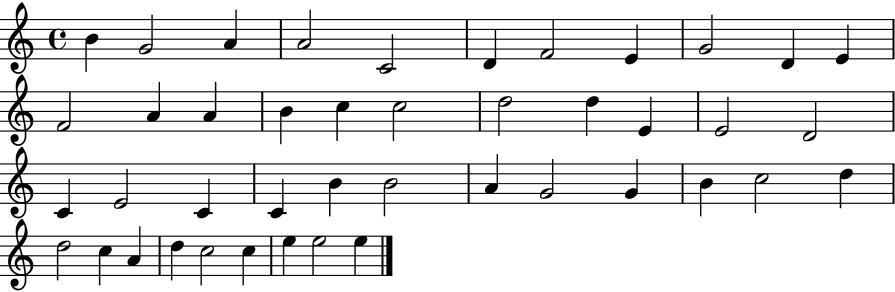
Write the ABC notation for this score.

X:1
T:
M:C
L:1/8
K:C
B2 G4 A2 | A4 C4 | D2 F4 E2 | G4 D2 E2 |
F4 A2 A2 | B2 c2 c4 | d4 d2 E2 | E4 D4 |
C2 E4 C2 | C2 B2 B4 | A2 G4 G2 | B2 c4 d2 |
d4 c2 A2 | d2 c4 c2 | e2 e4 e2 |]